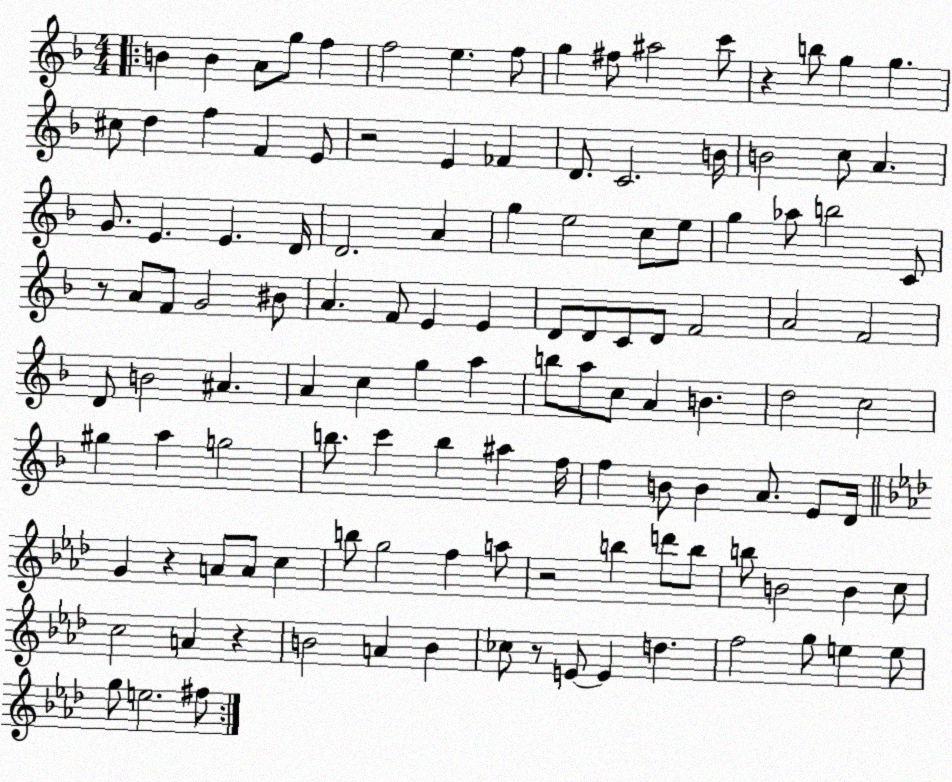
X:1
T:
M:4/4
L:1/8
K:F
|: =B2 =B2 A g f2 | f4 e3 f | g2 ^f ^a4 c' | z2 =b g2 g3 |
^c d2 f2 F2 E | z4 E2 _F2 | D3/2 C6 =B/2 | =B4 c A3 |
G3/2 E3 E3 D/2 | D6 A2 | g2 e4 c e | g2 _a =b4 C |
z A F G4 ^B | A3 F E2 E2 | D D C D F4 | A4 F4 |
D =B4 ^A3 | A2 c2 g2 a2 | =b a c A2 =B3 | d4 c4 |
^g2 a2 =g4 | =b3/2 c'2 =b2 ^a2 f/2 | f2 =B =B2 A3/2 E D/2 ||
K:Fm
G2 z2 =A =A c2 | =b g4 f2 =a | z4 =b2 =d' =b | =b =B4 =B2 c |
c4 =A2 z2 | =B4 =A2 =B2 | _c z =E- =E2 =d3 | f4 g =e2 =e |
g =e6 ^f :|